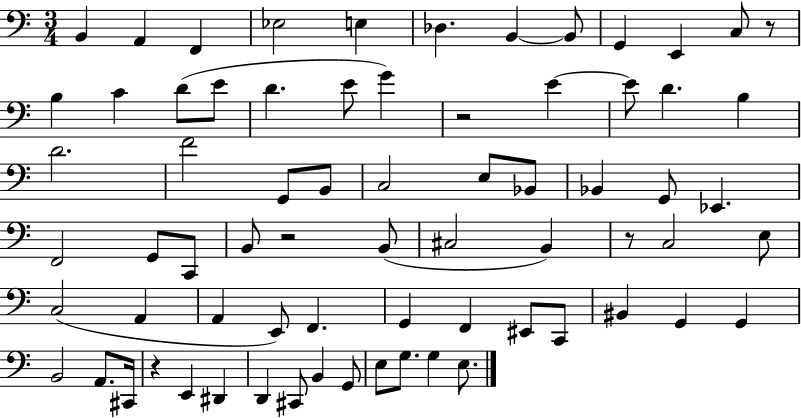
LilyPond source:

{
  \clef bass
  \numericTimeSignature
  \time 3/4
  \key c \major
  b,4 a,4 f,4 | ees2 e4 | des4. b,4~ b,8 | g,4 e,4 c8 r8 | \break b4 c'4 d'8( e'8 | d'4. e'8 g'4) | r2 e'4~ | e'8 d'4. b4 | \break d'2. | f'2 g,8 b,8 | c2 e8 bes,8 | bes,4 g,8 ees,4. | \break f,2 g,8 c,8 | b,8 r2 b,8( | cis2 b,4) | r8 c2 e8 | \break c2( a,4 | a,4 e,8) f,4. | g,4 f,4 eis,8 c,8 | bis,4 g,4 g,4 | \break b,2 a,8. cis,16 | r4 e,4 dis,4 | d,4 cis,8 b,4 g,8 | e8 g8. g4 e8. | \break \bar "|."
}